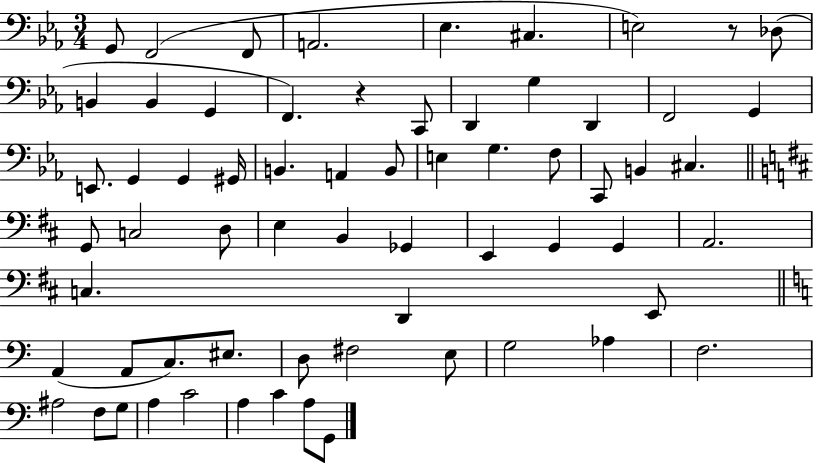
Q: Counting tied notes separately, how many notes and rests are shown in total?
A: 65